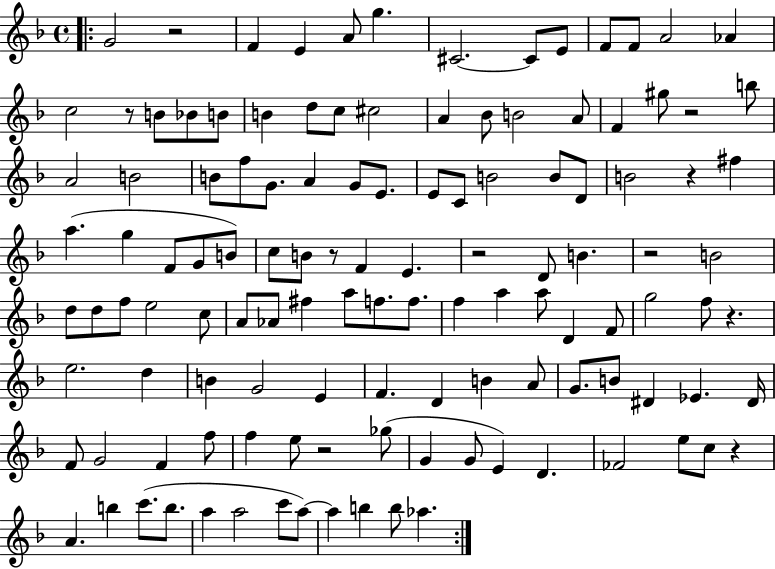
{
  \clef treble
  \time 4/4
  \defaultTimeSignature
  \key f \major
  \repeat volta 2 { \bar ".|:" g'2 r2 | f'4 e'4 a'8 g''4. | cis'2.~ cis'8 e'8 | f'8 f'8 a'2 aes'4 | \break c''2 r8 b'8 bes'8 b'8 | b'4 d''8 c''8 cis''2 | a'4 bes'8 b'2 a'8 | f'4 gis''8 r2 b''8 | \break a'2 b'2 | b'8 f''8 g'8. a'4 g'8 e'8. | e'8 c'8 b'2 b'8 d'8 | b'2 r4 fis''4 | \break a''4.( g''4 f'8 g'8 b'8) | c''8 b'8 r8 f'4 e'4. | r2 d'8 b'4. | r2 b'2 | \break d''8 d''8 f''8 e''2 c''8 | a'8 aes'8 fis''4 a''8 f''8. f''8. | f''4 a''4 a''8 d'4 f'8 | g''2 f''8 r4. | \break e''2. d''4 | b'4 g'2 e'4 | f'4. d'4 b'4 a'8 | g'8. b'8 dis'4 ees'4. dis'16 | \break f'8 g'2 f'4 f''8 | f''4 e''8 r2 ges''8( | g'4 g'8 e'4) d'4. | fes'2 e''8 c''8 r4 | \break a'4. b''4 c'''8.( b''8. | a''4 a''2 c'''8 a''8~) | a''4 b''4 b''8 aes''4. | }
}